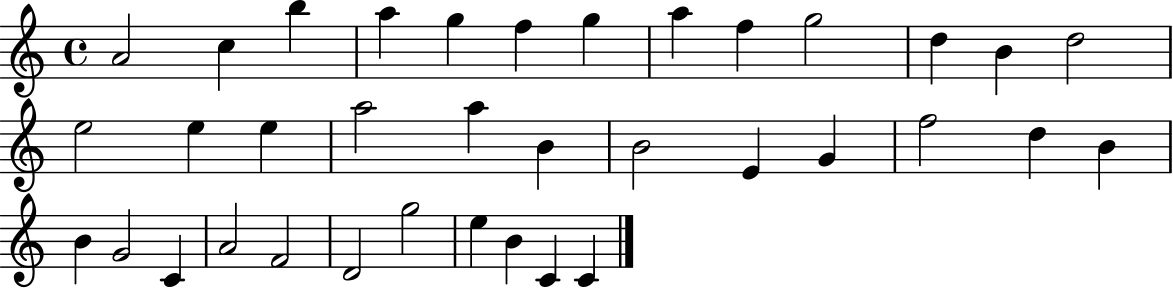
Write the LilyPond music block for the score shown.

{
  \clef treble
  \time 4/4
  \defaultTimeSignature
  \key c \major
  a'2 c''4 b''4 | a''4 g''4 f''4 g''4 | a''4 f''4 g''2 | d''4 b'4 d''2 | \break e''2 e''4 e''4 | a''2 a''4 b'4 | b'2 e'4 g'4 | f''2 d''4 b'4 | \break b'4 g'2 c'4 | a'2 f'2 | d'2 g''2 | e''4 b'4 c'4 c'4 | \break \bar "|."
}